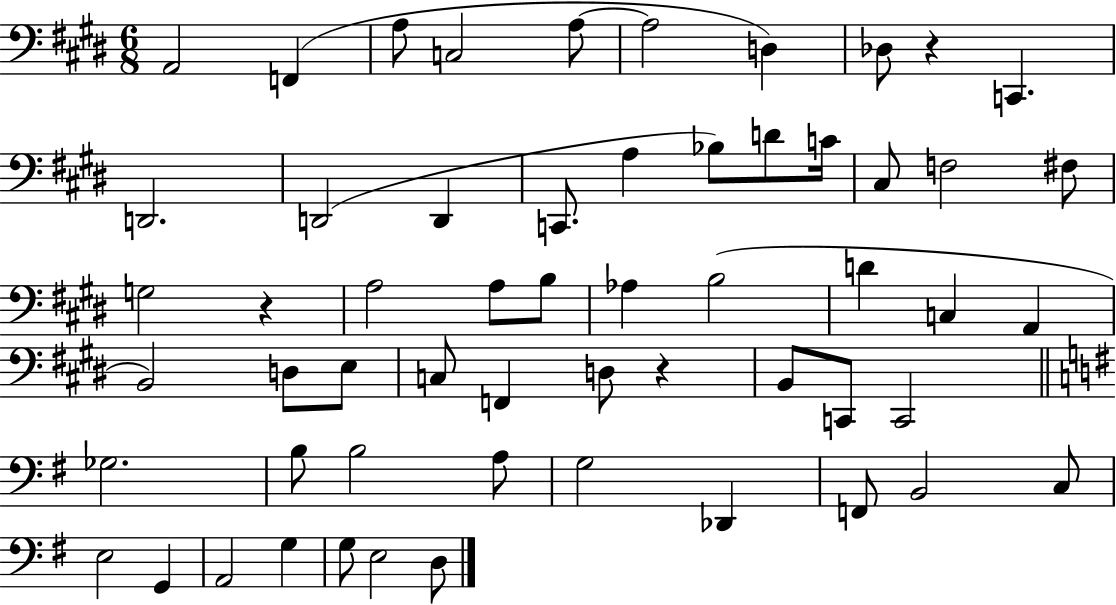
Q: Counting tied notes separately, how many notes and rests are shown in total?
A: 57